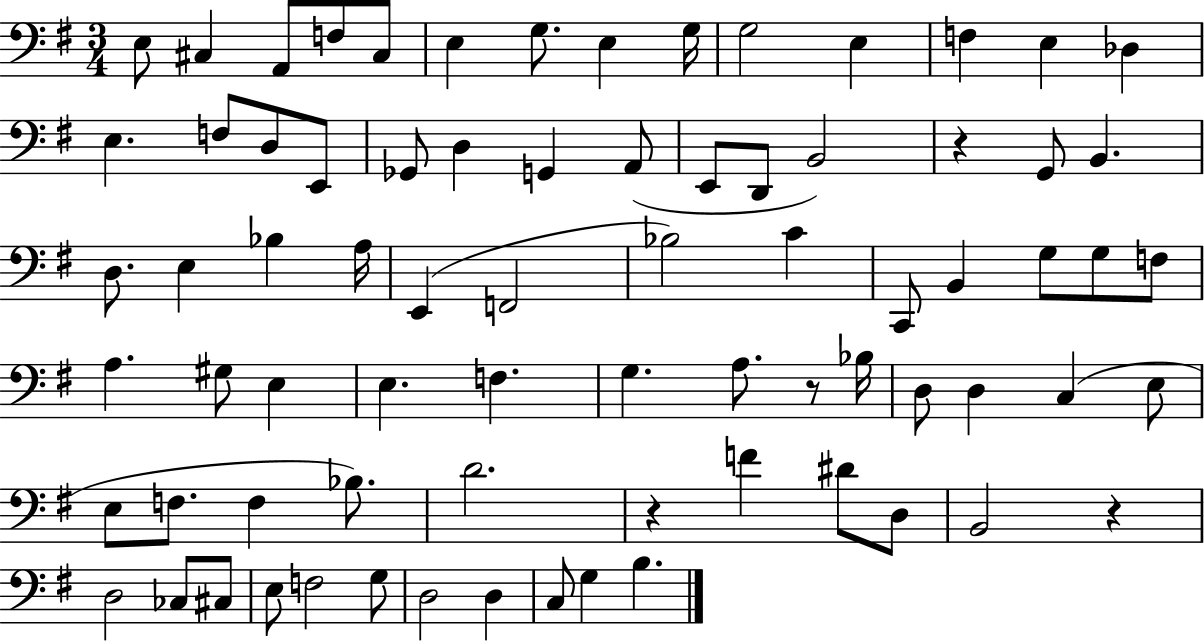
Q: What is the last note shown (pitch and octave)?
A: B3